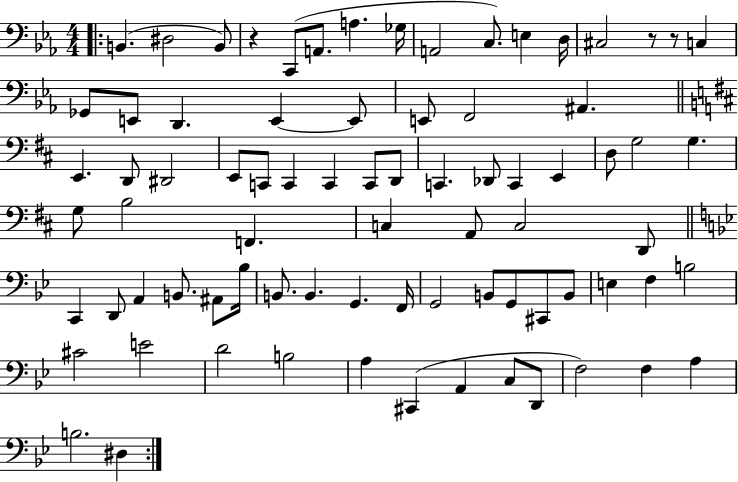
{
  \clef bass
  \numericTimeSignature
  \time 4/4
  \key ees \major
  \repeat volta 2 { \bar ".|:" b,4.( dis2 b,8) | r4 c,8( a,8. a4. ges16 | a,2 c8.) e4 d16 | cis2 r8 r8 c4 | \break ges,8 e,8 d,4. e,4~ e,8 | e,8 f,2 ais,4. | \bar "||" \break \key d \major e,4. d,8 dis,2 | e,8 c,8 c,4 c,4 c,8 d,8 | c,4. des,8 c,4 e,4 | d8 g2 g4. | \break g8 b2 f,4. | c4 a,8 c2 d,8 | \bar "||" \break \key g \minor c,4 d,8 a,4 b,8. ais,8 bes16 | b,8. b,4. g,4. f,16 | g,2 b,8 g,8 cis,8 b,8 | e4 f4 b2 | \break cis'2 e'2 | d'2 b2 | a4 cis,4( a,4 c8 d,8 | f2) f4 a4 | \break b2. dis4 | }
}